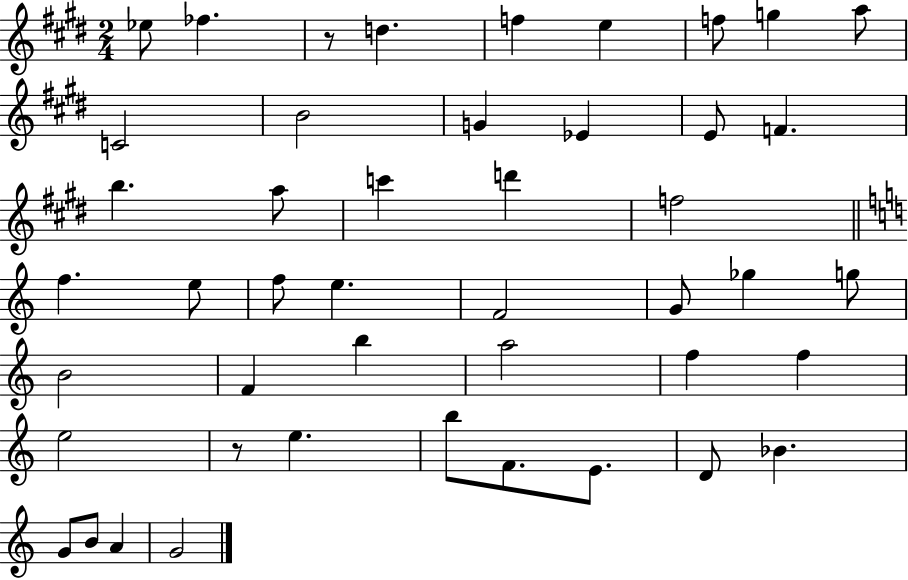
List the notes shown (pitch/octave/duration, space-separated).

Eb5/e Fb5/q. R/e D5/q. F5/q E5/q F5/e G5/q A5/e C4/h B4/h G4/q Eb4/q E4/e F4/q. B5/q. A5/e C6/q D6/q F5/h F5/q. E5/e F5/e E5/q. F4/h G4/e Gb5/q G5/e B4/h F4/q B5/q A5/h F5/q F5/q E5/h R/e E5/q. B5/e F4/e. E4/e. D4/e Bb4/q. G4/e B4/e A4/q G4/h